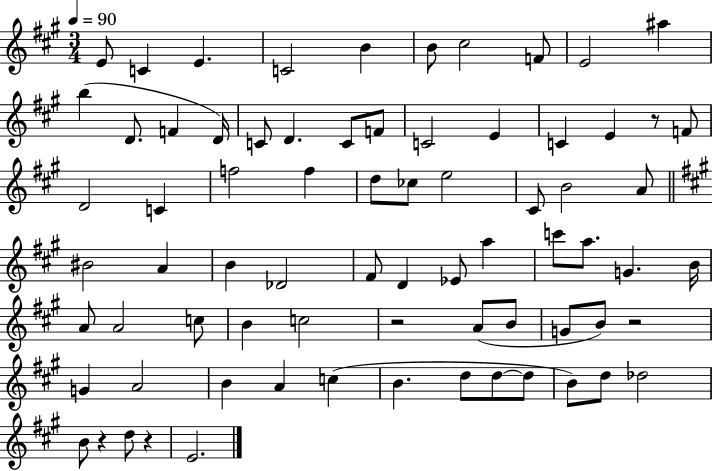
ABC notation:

X:1
T:
M:3/4
L:1/8
Q:1/4=90
K:A
E =C2 E3 | =C4 B2 | B c4 =F | E4 ^a2 |
(b2 D3/2 =F2 D/2) | =C D3 =C =F | =C4 E2 | =C2 E2 z =F |
D4 =C2 | =f4 =f2 | d _c e4 | C B4 A ||
K:A
^B4 A2 | B2 _D4 | F D2 _E a2 | =c' a3/2 =G3 B/2 |
A A4 =c | B2 =c4 | z4 (A B | =G B) z4 |
=G2 A4 | B2 A2 (=c2 | B3 d d- d | B) d _d4 |
B z2 d z2 | E6 |]